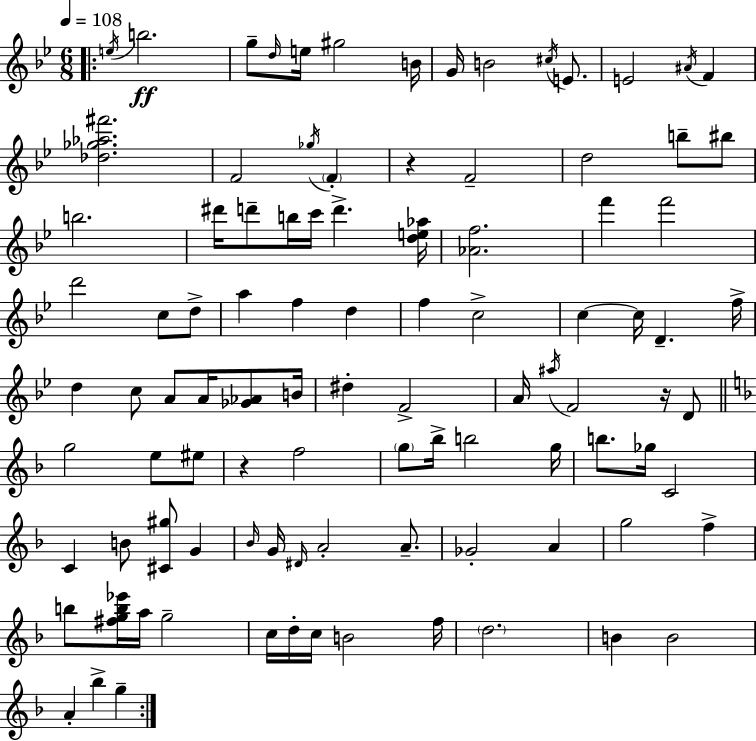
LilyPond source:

{
  \clef treble
  \numericTimeSignature
  \time 6/8
  \key bes \major
  \tempo 4 = 108
  \repeat volta 2 { \bar ".|:" \acciaccatura { e''16 }\ff b''2. | g''8-- \grace { d''16 } e''16 gis''2 b'16 | g'16 b'2 \acciaccatura { cis''16 } e'8. | e'2 \acciaccatura { ais'16 } f'4 | \break <des'' ges'' aes'' fis'''>2. | f'2 \acciaccatura { ges''16 } \parenthesize f'4-. | r4 f'2-- | d''2 b''8-- bis''8 | \break b''2. | dis'''16 d'''8-- b''16 c'''16 d'''4.-> <d'' e'' aes''>16 | <aes' f''>2. | f'''4 f'''2 | \break d'''2 c''8 d''8-> | a''4 f''4 d''4 | f''4 c''2-> | c''4~ c''16 d'4.-- f''16-> | \break d''4 c''8 a'8 a'16 <ges' aes'>8 b'16 | dis''4-. f'2-> | a'16 \acciaccatura { ais''16 } f'2 r16 d'8 | \bar "||" \break \key f \major g''2 e''8 eis''8 | r4 f''2 | \parenthesize g''8 bes''16-> b''2 g''16 | b''8. ges''16 c'2 | \break c'4 b'8 <cis' gis''>8 g'4 | \grace { bes'16 } g'16 \grace { dis'16 } a'2-. a'8.-- | ges'2-. a'4 | g''2 f''4-> | \break b''8 <fis'' g'' b'' ees'''>16 a''16 g''2-- | c''16 d''16-. c''16 b'2 f''16 | \parenthesize d''2. | b'4 b'2 | \break a'4-. bes''4-> g''4-- | }
}